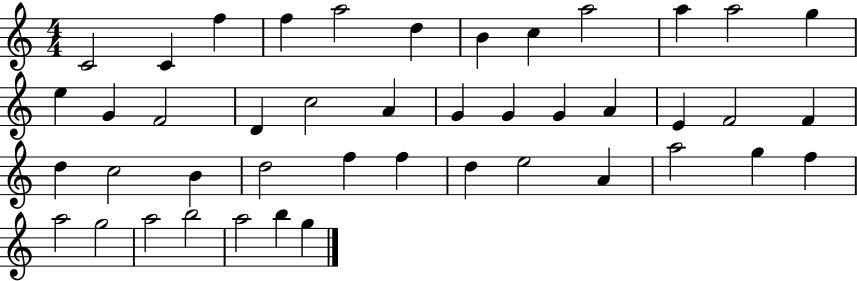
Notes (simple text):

C4/h C4/q F5/q F5/q A5/h D5/q B4/q C5/q A5/h A5/q A5/h G5/q E5/q G4/q F4/h D4/q C5/h A4/q G4/q G4/q G4/q A4/q E4/q F4/h F4/q D5/q C5/h B4/q D5/h F5/q F5/q D5/q E5/h A4/q A5/h G5/q F5/q A5/h G5/h A5/h B5/h A5/h B5/q G5/q